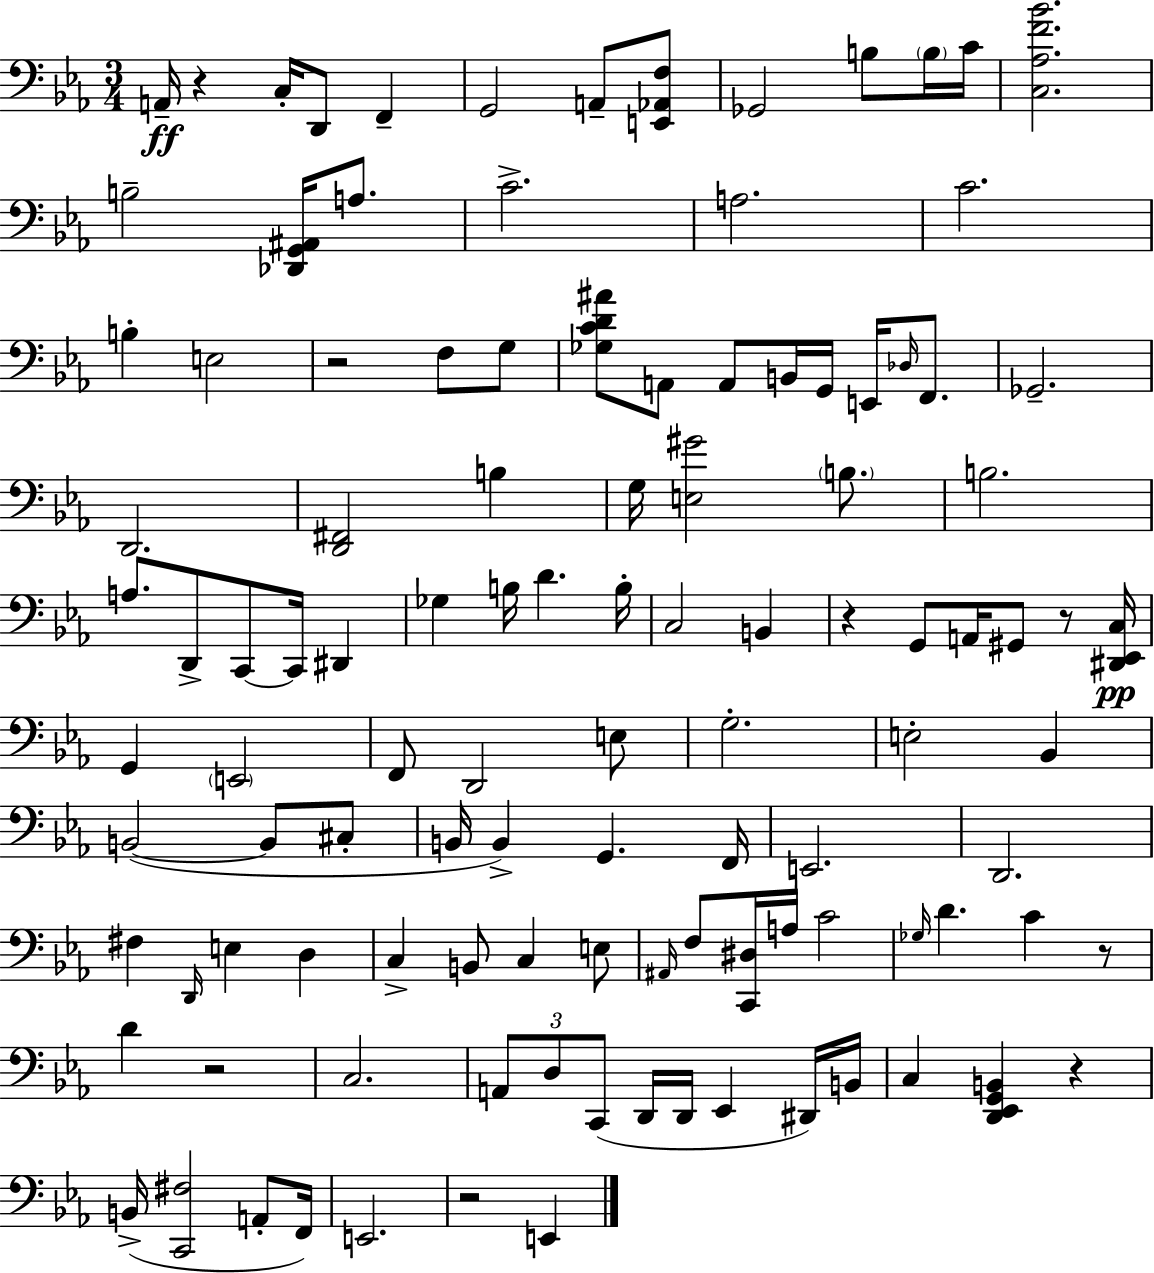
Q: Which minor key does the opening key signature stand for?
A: C minor